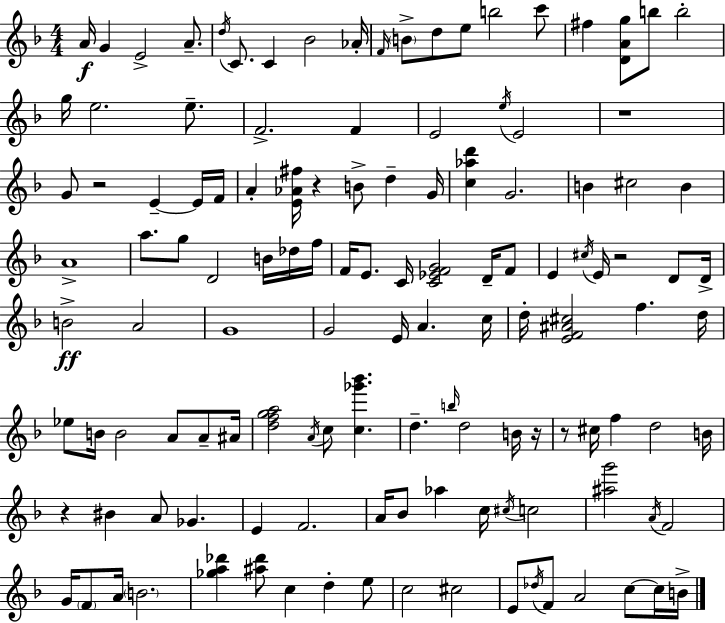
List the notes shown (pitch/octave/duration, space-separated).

A4/s G4/q E4/h A4/e. {D5/s} C4/e. C4/q Bb4/h Ab4/s {F4/s} B4/e D5/e E5/e B5/h C6/e F#5/q [D4,A4,G5]/e B5/e B5/h G5/s E5/h. E5/e. F4/h. F4/q E4/h {E5/s} E4/h R/w G4/e R/h E4/q E4/s F4/s A4/q [E4,Ab4,F#5]/s R/q B4/e D5/q G4/s [C5,Ab5,D6]/q G4/h. B4/q C#5/h B4/q A4/w A5/e. G5/e D4/h B4/s Db5/s F5/s F4/s E4/e. C4/s [C4,Eb4,F4,G4]/h D4/s F4/e E4/q {C#5/s} E4/s R/h D4/e D4/s B4/h A4/h G4/w G4/h E4/s A4/q. C5/s D5/s [E4,F4,A#4,C#5]/h F5/q. D5/s Eb5/e B4/s B4/h A4/e A4/e A#4/s [D5,F5,G5,A5]/h {A4/s} C5/e [C5,Gb6,Bb6]/q. D5/q. {B5/s} D5/h B4/s R/s R/e C#5/s F5/q D5/h B4/s R/q B#4/q A4/e Gb4/q. E4/q F4/h. A4/s Bb4/e Ab5/q C5/s {C#5/s} C5/h [A#5,G6]/h {A4/s} F4/h G4/s F4/e A4/s B4/h. [Gb5,A5,Db6]/q [A#5,Db6]/e C5/q D5/q E5/e C5/h C#5/h E4/e {Db5/s} F4/e A4/h C5/e C5/s B4/s